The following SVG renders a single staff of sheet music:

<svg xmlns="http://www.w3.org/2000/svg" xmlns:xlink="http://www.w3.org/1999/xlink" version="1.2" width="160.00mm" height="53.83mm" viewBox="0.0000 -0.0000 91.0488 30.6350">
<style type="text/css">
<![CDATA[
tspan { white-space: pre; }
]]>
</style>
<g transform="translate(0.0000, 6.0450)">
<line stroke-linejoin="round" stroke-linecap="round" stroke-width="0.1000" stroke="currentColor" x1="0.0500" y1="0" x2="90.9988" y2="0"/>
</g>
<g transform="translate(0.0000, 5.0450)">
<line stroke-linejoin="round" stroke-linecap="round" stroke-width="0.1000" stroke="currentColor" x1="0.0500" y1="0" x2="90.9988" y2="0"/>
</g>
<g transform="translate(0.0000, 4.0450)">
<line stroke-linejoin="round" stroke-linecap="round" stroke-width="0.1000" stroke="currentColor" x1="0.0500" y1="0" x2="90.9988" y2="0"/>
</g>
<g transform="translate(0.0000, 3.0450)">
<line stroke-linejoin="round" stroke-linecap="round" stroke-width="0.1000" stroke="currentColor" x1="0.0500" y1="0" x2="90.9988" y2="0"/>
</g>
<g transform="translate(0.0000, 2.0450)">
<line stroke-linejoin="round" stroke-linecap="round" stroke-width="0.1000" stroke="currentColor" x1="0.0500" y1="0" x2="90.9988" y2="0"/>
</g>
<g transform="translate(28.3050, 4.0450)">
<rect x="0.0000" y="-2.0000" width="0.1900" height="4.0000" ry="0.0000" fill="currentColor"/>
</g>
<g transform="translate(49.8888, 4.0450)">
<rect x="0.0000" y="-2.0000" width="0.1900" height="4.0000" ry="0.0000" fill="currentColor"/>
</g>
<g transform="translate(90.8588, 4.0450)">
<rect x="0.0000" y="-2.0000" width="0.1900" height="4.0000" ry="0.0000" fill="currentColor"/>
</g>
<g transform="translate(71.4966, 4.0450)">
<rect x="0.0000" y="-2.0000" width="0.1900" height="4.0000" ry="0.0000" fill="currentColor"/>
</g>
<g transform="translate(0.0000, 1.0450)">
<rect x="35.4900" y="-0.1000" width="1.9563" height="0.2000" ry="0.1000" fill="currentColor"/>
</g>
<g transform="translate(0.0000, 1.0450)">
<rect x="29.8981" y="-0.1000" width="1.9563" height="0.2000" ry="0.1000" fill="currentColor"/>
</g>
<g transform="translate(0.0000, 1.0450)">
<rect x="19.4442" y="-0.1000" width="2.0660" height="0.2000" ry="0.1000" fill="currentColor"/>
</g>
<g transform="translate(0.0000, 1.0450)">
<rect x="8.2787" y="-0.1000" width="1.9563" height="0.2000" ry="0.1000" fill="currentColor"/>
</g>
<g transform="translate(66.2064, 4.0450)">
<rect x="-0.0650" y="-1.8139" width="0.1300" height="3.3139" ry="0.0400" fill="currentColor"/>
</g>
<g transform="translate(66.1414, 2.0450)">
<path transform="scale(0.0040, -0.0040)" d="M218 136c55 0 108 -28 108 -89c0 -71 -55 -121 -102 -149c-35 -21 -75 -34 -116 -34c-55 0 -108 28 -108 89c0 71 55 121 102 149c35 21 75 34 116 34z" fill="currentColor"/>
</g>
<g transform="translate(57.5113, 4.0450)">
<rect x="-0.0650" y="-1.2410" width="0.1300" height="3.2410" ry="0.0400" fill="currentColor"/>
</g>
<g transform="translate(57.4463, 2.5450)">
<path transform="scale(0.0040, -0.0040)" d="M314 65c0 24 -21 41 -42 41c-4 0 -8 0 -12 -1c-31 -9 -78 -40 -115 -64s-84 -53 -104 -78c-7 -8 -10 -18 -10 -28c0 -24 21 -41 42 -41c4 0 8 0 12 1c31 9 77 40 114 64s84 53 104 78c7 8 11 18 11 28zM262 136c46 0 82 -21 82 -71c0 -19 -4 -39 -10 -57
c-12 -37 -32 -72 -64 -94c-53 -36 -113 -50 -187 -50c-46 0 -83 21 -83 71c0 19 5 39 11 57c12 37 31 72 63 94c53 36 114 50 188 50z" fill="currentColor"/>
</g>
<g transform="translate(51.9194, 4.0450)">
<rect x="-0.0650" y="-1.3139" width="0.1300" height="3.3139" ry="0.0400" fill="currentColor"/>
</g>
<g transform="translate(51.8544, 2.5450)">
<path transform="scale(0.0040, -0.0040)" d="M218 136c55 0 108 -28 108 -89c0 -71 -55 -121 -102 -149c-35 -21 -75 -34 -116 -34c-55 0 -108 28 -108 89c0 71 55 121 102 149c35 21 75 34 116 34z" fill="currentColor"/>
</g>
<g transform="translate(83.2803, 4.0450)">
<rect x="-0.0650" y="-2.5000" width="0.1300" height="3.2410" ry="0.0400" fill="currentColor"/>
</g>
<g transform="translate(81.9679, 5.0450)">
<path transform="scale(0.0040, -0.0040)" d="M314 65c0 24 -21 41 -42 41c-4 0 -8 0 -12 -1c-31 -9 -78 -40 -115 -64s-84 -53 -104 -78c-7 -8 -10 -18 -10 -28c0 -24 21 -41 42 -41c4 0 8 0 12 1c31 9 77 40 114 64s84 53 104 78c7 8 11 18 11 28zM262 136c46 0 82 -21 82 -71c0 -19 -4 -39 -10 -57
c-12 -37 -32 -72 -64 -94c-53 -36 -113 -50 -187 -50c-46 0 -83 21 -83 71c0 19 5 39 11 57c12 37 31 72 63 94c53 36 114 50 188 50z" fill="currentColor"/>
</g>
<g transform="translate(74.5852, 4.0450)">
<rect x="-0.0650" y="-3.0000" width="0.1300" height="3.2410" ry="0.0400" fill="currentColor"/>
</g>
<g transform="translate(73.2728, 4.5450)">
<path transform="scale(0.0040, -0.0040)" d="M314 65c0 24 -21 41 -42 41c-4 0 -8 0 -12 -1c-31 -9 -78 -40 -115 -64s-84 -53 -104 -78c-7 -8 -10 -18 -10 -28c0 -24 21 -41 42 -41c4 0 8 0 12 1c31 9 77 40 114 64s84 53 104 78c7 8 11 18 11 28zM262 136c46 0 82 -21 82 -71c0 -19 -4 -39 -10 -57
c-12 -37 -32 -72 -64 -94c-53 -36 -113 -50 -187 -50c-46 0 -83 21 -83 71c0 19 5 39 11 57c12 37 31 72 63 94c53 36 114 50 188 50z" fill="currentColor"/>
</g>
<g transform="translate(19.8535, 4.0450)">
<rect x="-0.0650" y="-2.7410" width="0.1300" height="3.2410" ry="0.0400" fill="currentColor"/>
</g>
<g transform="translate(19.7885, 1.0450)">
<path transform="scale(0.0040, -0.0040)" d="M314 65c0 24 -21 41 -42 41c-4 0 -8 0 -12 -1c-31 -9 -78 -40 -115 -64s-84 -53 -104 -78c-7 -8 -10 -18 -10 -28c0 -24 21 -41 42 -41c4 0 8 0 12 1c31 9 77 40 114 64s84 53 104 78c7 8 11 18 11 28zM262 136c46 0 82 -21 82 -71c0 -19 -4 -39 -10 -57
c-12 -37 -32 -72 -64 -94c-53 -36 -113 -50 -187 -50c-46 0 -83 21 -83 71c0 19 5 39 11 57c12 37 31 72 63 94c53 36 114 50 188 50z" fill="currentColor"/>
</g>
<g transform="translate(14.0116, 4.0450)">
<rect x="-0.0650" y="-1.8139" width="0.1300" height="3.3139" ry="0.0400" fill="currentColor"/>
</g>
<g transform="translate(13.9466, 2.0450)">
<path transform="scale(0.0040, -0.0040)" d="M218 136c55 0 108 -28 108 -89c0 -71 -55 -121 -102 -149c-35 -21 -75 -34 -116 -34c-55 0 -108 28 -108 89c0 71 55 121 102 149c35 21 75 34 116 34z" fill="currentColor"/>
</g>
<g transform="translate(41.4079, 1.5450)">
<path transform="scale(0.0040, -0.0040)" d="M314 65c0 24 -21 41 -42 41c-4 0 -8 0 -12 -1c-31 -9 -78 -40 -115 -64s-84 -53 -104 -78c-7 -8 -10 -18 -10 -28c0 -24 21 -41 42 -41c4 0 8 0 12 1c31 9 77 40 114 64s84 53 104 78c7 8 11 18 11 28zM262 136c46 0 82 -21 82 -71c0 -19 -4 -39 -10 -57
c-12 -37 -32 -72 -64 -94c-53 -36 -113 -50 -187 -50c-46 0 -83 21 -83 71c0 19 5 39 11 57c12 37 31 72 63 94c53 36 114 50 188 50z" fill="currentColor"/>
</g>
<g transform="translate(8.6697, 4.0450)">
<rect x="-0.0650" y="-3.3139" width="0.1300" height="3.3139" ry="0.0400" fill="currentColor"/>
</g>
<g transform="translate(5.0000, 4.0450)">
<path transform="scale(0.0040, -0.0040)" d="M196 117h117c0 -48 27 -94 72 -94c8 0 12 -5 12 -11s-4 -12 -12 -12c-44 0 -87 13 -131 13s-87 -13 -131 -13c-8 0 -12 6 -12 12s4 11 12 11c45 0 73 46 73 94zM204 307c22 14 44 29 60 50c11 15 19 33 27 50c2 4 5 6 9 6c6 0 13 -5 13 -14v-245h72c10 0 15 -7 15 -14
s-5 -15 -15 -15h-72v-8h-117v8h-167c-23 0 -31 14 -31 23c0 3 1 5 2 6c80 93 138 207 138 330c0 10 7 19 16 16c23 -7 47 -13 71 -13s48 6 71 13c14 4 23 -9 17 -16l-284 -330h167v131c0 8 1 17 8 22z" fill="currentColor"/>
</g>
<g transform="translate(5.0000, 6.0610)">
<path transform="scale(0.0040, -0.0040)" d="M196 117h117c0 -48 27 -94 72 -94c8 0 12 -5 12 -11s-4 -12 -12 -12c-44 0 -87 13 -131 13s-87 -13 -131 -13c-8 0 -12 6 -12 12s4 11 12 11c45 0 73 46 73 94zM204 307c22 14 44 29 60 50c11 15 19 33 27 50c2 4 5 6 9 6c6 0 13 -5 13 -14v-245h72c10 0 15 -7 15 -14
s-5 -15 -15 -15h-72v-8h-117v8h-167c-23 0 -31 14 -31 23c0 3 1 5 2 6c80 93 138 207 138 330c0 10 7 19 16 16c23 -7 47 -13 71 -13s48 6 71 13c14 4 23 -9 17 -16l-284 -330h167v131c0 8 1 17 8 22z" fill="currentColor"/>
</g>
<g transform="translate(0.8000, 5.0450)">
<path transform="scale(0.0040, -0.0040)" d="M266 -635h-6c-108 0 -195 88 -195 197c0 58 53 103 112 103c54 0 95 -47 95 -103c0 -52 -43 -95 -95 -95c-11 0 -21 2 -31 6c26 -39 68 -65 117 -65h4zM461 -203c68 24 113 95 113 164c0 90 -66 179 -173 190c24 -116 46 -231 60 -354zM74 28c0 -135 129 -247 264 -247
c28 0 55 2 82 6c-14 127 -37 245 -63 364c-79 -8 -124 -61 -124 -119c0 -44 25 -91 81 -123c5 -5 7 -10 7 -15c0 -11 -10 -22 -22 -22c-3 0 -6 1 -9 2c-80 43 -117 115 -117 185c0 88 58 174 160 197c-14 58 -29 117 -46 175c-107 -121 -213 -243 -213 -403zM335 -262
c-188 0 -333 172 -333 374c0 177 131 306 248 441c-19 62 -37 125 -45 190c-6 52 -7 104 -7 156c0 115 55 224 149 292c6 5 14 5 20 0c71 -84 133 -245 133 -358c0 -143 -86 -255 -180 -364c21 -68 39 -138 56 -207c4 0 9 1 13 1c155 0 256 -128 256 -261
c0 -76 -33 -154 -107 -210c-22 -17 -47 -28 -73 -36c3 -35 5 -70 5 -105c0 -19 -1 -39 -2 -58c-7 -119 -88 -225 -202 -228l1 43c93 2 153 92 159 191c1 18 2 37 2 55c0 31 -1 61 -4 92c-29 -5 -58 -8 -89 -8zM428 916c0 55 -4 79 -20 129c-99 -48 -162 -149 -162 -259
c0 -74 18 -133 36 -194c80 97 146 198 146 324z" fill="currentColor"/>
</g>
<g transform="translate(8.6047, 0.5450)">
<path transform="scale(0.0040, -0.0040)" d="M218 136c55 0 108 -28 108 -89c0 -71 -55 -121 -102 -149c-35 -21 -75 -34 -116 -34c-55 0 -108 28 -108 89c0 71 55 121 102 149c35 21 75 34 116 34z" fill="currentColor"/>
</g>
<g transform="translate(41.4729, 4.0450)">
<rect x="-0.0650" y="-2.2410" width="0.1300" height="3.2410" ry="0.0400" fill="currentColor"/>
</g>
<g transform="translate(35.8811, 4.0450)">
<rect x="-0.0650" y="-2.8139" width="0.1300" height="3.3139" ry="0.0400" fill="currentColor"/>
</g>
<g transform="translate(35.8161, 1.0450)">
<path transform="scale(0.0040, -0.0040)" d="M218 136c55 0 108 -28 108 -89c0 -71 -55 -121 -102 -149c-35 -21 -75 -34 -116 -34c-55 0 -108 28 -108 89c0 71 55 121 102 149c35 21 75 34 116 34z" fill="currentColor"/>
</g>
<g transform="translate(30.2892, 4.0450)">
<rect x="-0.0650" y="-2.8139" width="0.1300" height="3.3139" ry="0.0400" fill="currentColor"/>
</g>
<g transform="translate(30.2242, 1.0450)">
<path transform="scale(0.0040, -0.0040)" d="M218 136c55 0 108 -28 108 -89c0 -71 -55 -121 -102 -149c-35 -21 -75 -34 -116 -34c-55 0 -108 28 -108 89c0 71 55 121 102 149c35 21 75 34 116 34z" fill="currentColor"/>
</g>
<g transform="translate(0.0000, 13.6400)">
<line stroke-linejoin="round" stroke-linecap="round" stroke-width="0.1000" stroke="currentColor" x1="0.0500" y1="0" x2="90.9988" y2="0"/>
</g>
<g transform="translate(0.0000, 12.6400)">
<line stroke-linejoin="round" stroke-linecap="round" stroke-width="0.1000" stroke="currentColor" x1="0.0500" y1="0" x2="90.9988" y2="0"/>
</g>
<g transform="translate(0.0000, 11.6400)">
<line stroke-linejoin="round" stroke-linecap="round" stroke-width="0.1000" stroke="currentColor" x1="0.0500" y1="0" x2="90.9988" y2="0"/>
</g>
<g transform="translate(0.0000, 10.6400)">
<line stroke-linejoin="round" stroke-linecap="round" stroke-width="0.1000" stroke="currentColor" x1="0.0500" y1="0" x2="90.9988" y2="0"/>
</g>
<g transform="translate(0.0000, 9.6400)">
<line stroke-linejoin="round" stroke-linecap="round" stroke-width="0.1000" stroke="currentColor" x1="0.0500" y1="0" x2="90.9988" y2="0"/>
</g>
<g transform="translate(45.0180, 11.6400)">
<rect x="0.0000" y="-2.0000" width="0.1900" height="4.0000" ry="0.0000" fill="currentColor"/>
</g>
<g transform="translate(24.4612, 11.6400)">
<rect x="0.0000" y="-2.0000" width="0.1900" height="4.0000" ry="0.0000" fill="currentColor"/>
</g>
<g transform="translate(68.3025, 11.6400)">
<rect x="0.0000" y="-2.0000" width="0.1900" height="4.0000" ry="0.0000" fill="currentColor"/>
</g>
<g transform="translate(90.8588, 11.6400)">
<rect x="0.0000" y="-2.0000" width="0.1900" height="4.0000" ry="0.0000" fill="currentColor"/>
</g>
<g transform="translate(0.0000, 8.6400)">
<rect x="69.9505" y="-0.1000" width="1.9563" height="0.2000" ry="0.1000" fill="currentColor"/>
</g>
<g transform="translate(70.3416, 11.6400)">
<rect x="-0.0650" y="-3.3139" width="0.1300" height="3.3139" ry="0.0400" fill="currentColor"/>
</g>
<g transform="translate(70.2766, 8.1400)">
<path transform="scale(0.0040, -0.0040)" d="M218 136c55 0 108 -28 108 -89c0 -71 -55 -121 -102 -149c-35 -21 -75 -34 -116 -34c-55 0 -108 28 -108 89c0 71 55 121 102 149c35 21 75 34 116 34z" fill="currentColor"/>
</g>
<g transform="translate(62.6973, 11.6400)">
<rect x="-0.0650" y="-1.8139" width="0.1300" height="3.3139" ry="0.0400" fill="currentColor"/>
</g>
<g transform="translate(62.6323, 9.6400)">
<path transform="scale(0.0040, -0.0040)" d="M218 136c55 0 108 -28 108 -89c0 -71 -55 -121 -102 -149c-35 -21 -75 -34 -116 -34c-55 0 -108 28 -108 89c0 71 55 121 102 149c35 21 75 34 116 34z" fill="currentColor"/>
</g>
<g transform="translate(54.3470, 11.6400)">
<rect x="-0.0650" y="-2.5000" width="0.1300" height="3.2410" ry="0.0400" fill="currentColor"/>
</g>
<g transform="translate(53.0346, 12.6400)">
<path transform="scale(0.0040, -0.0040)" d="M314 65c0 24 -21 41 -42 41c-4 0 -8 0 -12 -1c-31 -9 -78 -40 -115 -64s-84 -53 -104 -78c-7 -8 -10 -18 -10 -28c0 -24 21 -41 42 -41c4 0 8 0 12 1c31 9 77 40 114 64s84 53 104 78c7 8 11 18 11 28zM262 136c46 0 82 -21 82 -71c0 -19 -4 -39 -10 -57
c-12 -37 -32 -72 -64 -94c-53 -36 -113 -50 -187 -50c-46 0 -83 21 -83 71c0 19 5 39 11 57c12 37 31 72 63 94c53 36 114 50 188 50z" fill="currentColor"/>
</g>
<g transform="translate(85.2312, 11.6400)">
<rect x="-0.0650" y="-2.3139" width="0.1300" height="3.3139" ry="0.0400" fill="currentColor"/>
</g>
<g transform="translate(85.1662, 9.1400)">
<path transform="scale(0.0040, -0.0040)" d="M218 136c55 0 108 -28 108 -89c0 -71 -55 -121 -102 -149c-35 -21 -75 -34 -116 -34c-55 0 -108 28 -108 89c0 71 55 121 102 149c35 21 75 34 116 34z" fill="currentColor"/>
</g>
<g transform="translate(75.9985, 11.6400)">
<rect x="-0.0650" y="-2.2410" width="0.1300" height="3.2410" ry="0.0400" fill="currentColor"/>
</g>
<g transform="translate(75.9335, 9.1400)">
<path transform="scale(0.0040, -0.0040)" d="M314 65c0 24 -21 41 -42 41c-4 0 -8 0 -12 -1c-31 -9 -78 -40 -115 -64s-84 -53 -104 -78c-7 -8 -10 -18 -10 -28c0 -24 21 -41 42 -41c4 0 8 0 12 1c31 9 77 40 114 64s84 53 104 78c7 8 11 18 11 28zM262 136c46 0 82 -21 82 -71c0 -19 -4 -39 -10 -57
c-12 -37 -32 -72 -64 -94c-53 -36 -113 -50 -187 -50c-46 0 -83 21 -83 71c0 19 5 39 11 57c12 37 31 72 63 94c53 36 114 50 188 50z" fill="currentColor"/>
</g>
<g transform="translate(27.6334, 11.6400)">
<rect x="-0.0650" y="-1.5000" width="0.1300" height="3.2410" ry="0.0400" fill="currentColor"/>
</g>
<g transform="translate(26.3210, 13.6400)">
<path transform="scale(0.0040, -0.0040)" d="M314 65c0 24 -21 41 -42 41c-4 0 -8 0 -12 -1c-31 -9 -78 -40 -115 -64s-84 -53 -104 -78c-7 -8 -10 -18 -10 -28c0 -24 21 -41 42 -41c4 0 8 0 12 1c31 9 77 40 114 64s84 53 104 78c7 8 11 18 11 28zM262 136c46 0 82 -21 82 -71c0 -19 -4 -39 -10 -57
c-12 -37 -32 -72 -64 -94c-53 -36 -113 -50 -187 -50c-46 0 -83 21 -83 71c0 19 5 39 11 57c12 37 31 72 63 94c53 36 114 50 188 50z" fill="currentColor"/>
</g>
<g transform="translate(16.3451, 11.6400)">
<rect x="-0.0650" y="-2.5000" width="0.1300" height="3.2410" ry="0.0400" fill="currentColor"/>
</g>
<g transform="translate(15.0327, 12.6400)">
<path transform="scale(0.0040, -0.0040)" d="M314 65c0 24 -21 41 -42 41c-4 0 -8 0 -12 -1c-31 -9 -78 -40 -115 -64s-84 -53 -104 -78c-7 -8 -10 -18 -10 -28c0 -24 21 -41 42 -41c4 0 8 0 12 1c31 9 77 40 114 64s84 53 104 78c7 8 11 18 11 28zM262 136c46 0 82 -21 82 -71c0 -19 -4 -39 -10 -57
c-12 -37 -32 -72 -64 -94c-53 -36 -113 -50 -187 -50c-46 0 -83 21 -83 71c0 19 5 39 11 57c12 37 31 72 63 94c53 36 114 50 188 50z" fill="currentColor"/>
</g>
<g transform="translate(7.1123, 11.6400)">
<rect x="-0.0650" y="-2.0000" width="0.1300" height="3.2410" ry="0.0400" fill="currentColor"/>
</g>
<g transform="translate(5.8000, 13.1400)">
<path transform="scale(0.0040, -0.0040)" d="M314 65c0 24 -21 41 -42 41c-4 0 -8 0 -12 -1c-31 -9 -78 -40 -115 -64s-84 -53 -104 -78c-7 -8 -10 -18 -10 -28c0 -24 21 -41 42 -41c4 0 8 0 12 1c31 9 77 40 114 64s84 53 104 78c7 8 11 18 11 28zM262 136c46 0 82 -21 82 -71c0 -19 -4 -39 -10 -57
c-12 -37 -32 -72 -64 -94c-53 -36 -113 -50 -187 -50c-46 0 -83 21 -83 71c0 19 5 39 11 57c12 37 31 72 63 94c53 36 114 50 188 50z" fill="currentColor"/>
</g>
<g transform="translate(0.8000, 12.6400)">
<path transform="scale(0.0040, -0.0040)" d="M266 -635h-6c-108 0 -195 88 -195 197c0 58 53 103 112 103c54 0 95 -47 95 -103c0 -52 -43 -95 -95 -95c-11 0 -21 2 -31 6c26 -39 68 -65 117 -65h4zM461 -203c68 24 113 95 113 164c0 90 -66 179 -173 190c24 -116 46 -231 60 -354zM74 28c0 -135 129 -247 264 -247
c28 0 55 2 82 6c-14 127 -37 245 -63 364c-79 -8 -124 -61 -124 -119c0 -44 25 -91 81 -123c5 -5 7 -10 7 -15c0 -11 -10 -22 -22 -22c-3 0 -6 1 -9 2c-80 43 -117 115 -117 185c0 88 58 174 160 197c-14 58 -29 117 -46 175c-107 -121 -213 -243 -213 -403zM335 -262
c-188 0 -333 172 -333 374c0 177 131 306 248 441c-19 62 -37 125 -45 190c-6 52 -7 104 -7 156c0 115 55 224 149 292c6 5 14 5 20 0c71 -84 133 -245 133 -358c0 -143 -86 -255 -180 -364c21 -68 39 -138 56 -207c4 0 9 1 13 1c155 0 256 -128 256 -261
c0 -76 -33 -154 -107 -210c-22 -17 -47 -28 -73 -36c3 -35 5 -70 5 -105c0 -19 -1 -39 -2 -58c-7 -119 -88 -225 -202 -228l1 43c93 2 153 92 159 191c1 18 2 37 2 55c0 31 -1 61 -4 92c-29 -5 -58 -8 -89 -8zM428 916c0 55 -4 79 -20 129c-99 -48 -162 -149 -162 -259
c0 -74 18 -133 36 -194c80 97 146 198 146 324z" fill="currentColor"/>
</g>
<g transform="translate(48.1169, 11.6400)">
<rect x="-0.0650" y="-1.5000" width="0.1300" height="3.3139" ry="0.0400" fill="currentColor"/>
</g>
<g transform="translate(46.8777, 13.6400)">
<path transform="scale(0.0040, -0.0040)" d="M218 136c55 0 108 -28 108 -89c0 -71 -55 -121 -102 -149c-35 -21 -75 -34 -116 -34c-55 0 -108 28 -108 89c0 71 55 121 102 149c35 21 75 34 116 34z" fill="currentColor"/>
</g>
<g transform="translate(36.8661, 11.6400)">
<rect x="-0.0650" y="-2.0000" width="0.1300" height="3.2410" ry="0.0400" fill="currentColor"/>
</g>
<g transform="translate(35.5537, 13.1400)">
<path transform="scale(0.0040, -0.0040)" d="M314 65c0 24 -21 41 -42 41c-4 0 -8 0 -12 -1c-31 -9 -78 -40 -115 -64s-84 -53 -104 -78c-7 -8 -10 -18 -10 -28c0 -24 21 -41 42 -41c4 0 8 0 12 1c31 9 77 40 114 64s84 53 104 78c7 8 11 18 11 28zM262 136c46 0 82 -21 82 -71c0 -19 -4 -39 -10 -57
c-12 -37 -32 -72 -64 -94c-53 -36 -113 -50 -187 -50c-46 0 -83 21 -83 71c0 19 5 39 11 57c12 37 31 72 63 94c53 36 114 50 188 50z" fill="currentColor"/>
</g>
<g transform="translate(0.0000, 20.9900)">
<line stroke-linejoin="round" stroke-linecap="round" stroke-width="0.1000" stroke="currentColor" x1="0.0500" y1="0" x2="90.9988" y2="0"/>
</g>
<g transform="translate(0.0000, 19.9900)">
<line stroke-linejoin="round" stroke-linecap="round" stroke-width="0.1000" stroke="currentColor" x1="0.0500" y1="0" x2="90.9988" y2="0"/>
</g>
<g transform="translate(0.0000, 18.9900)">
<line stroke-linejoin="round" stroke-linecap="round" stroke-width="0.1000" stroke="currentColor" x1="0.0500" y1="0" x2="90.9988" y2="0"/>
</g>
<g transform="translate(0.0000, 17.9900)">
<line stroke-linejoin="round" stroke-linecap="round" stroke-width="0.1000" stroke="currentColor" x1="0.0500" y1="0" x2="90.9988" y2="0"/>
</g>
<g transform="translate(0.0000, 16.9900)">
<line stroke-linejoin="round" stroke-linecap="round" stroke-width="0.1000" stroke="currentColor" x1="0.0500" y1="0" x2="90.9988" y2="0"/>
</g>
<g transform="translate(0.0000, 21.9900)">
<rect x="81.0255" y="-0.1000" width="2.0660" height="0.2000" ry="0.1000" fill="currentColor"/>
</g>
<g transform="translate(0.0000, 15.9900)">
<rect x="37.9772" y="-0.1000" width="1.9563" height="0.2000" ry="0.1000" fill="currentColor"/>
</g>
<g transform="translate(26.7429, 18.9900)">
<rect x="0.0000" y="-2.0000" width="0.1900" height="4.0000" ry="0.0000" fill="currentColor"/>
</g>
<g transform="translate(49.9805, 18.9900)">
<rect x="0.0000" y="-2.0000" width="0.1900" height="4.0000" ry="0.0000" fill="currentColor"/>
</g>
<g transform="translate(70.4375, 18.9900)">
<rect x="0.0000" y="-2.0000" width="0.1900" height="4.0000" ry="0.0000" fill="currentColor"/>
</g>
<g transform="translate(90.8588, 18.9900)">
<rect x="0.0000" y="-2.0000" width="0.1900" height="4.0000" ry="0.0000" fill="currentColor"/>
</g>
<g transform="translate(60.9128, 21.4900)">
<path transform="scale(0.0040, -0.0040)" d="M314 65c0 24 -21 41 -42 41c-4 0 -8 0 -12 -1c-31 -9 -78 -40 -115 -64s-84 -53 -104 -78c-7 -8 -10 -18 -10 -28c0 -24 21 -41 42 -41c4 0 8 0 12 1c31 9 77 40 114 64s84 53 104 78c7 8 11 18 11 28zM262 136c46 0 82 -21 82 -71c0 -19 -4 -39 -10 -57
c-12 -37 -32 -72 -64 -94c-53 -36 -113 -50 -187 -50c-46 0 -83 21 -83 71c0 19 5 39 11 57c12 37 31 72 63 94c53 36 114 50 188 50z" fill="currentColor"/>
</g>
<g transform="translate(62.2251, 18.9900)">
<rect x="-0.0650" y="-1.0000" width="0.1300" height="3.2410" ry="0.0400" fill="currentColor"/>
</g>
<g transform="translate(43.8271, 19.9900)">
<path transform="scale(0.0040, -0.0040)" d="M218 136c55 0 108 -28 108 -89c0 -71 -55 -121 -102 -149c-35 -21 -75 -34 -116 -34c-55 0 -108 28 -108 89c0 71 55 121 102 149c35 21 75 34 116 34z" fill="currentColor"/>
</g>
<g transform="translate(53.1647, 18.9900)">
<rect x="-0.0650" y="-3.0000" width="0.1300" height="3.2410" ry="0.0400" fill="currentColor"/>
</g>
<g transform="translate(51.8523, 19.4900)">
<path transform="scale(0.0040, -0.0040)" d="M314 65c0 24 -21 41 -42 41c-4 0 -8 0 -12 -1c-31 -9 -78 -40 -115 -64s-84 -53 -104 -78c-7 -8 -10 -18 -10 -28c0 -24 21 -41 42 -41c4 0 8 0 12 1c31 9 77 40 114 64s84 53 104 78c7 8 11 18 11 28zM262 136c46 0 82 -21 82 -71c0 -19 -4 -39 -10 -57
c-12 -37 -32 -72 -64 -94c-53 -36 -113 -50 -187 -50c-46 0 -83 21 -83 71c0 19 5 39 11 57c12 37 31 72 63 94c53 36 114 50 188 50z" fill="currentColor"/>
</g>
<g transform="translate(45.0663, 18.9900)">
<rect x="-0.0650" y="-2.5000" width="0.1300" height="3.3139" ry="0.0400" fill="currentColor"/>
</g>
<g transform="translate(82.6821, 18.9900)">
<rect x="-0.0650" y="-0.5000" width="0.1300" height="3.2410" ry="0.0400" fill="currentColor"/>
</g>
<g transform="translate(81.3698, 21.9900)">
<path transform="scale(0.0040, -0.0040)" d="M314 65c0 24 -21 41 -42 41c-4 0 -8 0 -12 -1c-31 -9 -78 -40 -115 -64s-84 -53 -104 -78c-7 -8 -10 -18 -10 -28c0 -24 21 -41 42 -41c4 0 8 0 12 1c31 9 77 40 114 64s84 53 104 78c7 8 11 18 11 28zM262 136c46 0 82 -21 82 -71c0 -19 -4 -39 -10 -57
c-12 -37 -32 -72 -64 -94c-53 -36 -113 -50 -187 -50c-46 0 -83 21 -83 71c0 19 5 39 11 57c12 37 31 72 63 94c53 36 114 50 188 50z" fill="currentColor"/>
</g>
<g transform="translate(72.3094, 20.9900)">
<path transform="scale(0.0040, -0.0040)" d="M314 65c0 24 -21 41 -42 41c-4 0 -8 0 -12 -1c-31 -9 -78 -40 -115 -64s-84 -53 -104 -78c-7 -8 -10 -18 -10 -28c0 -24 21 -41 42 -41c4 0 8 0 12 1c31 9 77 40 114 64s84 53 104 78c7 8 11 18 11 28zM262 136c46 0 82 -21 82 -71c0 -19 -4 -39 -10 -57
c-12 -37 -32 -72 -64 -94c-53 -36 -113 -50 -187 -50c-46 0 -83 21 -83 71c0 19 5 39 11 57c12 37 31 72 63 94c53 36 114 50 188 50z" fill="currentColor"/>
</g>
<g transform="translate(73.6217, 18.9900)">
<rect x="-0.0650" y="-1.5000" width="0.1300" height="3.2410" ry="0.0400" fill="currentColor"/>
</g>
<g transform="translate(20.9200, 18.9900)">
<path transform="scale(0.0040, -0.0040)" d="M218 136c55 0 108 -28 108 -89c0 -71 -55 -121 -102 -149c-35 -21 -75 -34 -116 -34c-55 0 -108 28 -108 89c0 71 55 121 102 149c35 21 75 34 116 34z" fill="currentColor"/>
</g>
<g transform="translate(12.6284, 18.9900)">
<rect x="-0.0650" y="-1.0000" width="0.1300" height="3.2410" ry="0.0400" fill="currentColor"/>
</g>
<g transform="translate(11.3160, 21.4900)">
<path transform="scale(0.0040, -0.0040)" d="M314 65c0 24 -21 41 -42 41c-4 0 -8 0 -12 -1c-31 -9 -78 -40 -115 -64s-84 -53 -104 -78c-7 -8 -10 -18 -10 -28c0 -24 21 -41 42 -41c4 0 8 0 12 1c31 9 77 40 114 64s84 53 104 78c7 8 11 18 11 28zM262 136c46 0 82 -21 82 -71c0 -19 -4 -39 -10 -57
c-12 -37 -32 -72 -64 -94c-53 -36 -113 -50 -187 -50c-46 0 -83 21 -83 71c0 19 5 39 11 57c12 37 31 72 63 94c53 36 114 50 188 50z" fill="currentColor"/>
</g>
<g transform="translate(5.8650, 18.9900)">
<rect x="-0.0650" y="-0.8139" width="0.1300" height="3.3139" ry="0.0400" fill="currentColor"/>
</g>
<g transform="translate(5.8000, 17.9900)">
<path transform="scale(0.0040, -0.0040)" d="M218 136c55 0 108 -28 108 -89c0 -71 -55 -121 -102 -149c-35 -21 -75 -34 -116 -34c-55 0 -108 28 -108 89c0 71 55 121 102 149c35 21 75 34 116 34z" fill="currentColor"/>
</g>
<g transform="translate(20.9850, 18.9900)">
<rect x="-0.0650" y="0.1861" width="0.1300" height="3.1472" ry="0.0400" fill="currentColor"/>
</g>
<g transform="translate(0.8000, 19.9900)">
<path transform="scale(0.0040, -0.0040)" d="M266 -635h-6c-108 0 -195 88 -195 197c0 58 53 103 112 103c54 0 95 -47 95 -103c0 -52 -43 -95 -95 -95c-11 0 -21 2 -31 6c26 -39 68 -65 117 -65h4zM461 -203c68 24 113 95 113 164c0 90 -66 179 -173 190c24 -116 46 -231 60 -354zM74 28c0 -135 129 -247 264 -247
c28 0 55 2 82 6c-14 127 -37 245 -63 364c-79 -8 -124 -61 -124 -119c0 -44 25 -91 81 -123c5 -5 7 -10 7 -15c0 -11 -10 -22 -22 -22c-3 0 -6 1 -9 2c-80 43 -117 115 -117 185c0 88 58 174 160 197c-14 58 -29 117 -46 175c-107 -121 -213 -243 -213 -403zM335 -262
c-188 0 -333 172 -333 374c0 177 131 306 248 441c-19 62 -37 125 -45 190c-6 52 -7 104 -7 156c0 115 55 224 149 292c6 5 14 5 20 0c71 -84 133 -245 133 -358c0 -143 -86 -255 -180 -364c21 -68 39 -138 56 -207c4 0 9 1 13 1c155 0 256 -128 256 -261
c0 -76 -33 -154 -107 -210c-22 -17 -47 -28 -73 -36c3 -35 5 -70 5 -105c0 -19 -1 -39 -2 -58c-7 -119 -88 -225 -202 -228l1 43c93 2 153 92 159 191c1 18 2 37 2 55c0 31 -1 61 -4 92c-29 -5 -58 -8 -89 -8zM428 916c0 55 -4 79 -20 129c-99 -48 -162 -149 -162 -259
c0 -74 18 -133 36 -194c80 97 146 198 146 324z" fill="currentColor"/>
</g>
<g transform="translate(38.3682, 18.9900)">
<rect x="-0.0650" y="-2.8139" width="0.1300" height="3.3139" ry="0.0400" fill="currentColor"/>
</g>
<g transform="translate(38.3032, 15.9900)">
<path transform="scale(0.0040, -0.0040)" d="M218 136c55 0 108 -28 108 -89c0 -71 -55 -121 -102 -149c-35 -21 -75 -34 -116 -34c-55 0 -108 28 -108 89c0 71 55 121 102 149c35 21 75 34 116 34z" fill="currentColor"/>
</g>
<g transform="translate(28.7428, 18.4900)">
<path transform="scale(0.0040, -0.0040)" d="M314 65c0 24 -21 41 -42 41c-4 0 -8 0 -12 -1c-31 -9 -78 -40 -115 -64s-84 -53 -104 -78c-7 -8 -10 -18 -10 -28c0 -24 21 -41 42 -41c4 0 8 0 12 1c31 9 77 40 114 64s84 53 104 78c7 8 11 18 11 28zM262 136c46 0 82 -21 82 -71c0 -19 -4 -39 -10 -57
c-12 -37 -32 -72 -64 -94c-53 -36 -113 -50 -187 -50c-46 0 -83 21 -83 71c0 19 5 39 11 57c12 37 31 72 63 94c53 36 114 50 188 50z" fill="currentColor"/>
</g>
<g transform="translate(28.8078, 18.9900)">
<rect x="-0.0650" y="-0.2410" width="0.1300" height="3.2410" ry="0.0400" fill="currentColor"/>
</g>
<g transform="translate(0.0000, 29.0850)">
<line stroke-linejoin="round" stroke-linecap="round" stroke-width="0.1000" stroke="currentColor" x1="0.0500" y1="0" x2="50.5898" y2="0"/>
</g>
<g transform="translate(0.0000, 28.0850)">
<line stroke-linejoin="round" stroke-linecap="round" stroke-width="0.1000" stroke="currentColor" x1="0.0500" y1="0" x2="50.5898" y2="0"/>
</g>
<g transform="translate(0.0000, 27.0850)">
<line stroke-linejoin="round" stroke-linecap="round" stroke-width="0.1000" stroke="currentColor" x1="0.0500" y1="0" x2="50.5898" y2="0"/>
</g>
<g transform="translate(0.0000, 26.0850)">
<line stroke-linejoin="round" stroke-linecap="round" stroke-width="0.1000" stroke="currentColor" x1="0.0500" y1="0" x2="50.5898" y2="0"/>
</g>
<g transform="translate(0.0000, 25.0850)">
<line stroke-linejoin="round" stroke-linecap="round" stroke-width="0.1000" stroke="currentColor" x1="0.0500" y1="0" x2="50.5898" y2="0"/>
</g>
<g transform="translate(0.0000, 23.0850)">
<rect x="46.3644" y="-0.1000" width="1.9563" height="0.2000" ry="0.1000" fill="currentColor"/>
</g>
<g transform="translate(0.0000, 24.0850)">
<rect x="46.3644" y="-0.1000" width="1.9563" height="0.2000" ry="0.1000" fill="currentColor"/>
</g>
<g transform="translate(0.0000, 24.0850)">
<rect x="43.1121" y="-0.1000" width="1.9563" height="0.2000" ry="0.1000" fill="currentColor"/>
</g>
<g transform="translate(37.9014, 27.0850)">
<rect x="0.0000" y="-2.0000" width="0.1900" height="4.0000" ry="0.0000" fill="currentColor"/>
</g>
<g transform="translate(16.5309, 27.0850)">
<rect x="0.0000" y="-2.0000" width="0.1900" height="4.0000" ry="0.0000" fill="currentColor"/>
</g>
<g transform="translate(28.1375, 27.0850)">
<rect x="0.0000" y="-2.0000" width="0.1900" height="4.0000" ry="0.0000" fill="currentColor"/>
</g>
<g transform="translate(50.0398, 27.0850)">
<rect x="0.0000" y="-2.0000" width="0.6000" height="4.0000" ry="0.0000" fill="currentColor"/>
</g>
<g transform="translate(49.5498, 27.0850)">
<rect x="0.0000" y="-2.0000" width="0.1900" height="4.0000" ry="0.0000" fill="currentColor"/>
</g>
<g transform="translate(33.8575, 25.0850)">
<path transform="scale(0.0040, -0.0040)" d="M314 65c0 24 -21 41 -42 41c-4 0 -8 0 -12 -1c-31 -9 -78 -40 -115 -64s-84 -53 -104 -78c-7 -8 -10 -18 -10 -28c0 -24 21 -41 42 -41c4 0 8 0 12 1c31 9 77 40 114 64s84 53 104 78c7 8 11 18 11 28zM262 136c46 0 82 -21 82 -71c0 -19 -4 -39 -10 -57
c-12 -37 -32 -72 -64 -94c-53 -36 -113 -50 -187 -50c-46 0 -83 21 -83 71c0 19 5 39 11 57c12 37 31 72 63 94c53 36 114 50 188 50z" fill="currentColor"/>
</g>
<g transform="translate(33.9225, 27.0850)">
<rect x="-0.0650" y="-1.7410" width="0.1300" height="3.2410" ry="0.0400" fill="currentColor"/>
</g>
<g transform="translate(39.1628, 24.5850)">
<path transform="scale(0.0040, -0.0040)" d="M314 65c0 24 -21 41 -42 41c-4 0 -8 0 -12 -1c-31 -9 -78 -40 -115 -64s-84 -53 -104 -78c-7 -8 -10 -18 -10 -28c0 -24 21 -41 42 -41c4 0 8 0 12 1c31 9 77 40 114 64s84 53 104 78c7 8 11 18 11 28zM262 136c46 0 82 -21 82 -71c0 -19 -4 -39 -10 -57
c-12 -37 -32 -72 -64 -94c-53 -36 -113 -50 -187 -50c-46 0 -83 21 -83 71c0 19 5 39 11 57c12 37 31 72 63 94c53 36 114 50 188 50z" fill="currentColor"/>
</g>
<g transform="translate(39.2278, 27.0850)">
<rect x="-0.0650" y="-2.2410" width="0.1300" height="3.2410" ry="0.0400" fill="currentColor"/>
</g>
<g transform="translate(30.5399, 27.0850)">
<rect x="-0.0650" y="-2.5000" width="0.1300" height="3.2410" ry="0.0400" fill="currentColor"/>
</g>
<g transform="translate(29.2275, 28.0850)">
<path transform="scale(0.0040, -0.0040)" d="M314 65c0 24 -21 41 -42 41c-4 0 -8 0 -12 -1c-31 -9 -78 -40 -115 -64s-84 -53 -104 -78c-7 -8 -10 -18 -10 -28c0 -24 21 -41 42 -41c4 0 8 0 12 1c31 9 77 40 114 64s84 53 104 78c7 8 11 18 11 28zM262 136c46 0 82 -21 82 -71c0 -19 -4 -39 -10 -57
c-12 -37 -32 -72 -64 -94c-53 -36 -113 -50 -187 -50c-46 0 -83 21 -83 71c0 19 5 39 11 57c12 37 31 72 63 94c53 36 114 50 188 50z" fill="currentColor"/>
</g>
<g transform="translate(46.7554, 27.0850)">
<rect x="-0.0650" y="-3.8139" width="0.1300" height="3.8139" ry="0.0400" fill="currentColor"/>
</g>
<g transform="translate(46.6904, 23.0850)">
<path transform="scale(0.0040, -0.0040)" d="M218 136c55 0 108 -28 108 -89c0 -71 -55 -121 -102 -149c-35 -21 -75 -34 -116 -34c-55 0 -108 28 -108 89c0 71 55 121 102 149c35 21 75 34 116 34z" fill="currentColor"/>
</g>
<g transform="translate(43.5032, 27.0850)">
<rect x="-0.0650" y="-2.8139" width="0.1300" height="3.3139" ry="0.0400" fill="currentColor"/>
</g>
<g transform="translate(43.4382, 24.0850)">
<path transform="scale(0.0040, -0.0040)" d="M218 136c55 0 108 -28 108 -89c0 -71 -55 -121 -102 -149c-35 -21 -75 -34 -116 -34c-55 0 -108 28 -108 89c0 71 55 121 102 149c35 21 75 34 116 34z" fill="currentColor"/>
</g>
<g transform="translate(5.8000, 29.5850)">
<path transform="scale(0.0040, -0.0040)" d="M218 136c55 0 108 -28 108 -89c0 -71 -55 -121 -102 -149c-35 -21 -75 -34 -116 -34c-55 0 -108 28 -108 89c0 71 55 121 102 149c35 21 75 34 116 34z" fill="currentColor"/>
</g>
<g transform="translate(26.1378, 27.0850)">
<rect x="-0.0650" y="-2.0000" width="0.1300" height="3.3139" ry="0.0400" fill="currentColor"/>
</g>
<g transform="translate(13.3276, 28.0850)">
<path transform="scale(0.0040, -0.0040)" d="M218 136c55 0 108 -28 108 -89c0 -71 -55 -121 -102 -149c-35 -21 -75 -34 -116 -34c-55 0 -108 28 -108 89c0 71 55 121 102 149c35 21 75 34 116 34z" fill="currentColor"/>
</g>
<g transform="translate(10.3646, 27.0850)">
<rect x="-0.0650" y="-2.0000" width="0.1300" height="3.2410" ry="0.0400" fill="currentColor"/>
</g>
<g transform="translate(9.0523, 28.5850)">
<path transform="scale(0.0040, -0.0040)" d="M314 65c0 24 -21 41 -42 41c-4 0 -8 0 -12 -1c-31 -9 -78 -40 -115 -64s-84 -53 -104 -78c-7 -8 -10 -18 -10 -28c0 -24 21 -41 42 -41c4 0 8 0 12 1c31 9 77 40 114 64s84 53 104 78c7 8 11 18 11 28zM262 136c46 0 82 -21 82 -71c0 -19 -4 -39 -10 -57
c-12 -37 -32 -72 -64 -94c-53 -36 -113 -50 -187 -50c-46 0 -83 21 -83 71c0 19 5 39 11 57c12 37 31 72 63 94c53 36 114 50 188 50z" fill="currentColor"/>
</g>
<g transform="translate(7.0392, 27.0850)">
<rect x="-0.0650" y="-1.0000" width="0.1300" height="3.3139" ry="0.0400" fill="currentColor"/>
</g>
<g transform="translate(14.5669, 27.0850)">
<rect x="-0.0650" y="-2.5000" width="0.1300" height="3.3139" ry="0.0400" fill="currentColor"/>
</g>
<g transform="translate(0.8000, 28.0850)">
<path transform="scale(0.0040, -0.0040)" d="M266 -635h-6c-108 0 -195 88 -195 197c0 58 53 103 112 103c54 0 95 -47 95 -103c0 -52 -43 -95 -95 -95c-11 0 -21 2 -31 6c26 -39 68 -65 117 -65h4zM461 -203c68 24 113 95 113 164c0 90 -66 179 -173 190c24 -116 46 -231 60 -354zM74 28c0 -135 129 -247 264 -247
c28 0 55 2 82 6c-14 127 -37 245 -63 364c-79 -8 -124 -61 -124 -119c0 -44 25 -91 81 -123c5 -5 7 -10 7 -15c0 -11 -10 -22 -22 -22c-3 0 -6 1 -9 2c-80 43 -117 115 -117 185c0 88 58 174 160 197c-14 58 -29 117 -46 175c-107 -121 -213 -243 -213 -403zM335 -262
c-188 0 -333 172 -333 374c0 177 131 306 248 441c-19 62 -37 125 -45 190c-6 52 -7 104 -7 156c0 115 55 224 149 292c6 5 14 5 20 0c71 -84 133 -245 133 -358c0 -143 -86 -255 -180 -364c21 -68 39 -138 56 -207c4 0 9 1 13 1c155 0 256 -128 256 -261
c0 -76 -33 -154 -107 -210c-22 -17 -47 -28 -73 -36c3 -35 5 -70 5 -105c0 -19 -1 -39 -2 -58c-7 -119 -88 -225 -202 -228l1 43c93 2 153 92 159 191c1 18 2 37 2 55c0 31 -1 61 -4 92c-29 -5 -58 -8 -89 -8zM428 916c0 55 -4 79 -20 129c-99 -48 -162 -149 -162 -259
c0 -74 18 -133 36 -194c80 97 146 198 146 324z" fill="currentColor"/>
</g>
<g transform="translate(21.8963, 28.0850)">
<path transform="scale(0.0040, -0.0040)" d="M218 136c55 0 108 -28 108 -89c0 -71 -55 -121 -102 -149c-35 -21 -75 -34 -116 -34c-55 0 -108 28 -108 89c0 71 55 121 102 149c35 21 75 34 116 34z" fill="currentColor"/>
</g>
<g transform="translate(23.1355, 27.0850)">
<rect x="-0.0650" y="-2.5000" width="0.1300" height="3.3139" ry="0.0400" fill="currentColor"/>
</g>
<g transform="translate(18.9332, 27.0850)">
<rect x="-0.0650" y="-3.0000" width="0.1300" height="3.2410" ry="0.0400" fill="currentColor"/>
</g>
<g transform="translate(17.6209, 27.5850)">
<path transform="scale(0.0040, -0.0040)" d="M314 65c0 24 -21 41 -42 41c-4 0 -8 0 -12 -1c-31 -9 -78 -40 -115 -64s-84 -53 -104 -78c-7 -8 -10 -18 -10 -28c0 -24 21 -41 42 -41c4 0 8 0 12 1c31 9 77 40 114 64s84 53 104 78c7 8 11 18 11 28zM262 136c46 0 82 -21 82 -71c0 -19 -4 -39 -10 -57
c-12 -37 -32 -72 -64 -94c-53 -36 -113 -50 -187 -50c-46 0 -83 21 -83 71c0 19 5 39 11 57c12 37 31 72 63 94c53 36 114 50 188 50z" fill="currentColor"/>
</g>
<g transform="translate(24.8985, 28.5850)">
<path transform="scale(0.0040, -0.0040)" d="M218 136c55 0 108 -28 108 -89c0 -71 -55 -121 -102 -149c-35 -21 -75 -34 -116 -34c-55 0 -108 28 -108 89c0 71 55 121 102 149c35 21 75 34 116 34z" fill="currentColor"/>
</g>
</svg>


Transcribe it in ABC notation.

X:1
T:
M:4/4
L:1/8
K:C
b2 f2 a4 | a2 a2 g4 | e2 e4 f2 | A4 G4 |
F4 G4 | E4 F4 | E2 G4 f2 | b2 g4 g2 |
d2 D4 B2 | c4 a2 G2 | A4 D4 | E4 C4 |
D2 F4 G2 | A4 G2 F2 | G4 f4 | g4 a2 c'2 |]